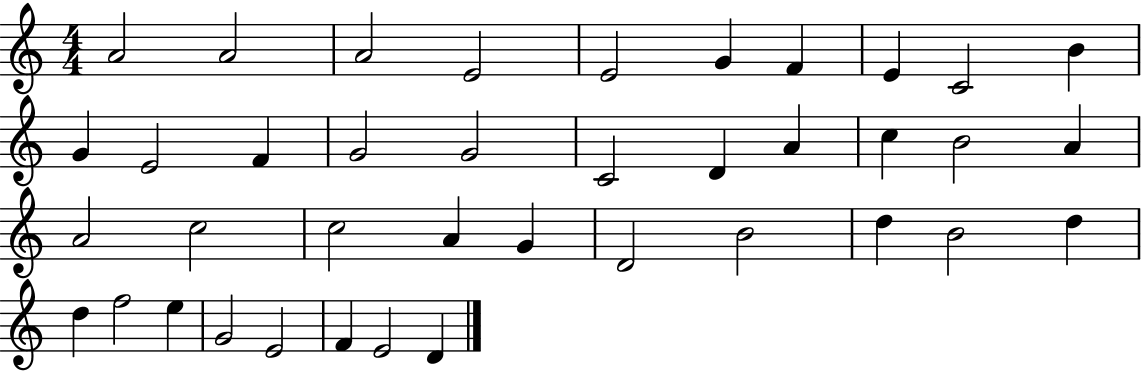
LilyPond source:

{
  \clef treble
  \numericTimeSignature
  \time 4/4
  \key c \major
  a'2 a'2 | a'2 e'2 | e'2 g'4 f'4 | e'4 c'2 b'4 | \break g'4 e'2 f'4 | g'2 g'2 | c'2 d'4 a'4 | c''4 b'2 a'4 | \break a'2 c''2 | c''2 a'4 g'4 | d'2 b'2 | d''4 b'2 d''4 | \break d''4 f''2 e''4 | g'2 e'2 | f'4 e'2 d'4 | \bar "|."
}